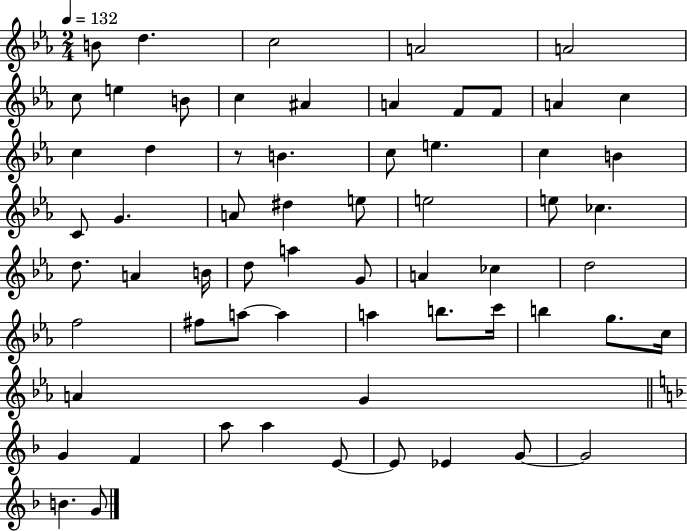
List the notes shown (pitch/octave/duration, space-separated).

B4/e D5/q. C5/h A4/h A4/h C5/e E5/q B4/e C5/q A#4/q A4/q F4/e F4/e A4/q C5/q C5/q D5/q R/e B4/q. C5/e E5/q. C5/q B4/q C4/e G4/q. A4/e D#5/q E5/e E5/h E5/e Cb5/q. D5/e. A4/q B4/s D5/e A5/q G4/e A4/q Cb5/q D5/h F5/h F#5/e A5/e A5/q A5/q B5/e. C6/s B5/q G5/e. C5/s A4/q G4/q G4/q F4/q A5/e A5/q E4/e E4/e Eb4/q G4/e G4/h B4/q. G4/e